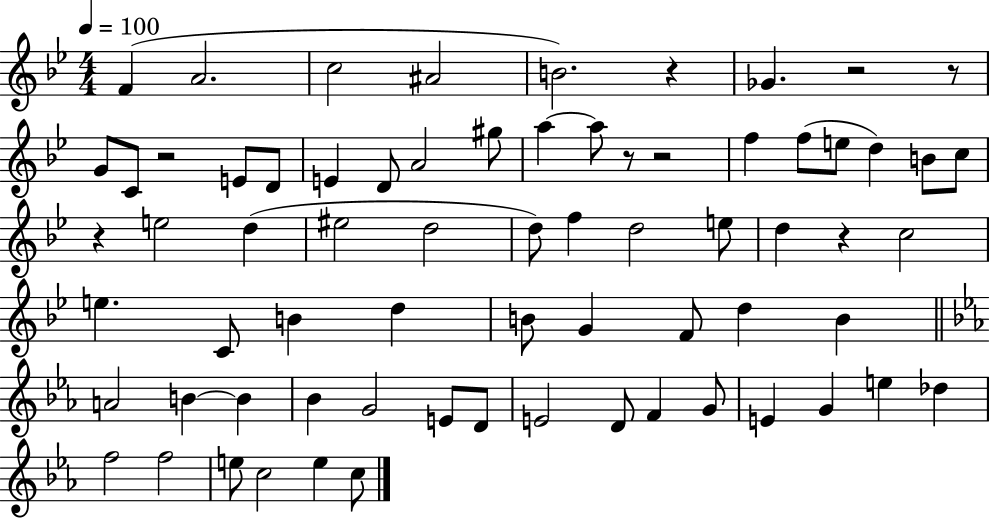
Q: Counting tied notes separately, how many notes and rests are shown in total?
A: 70